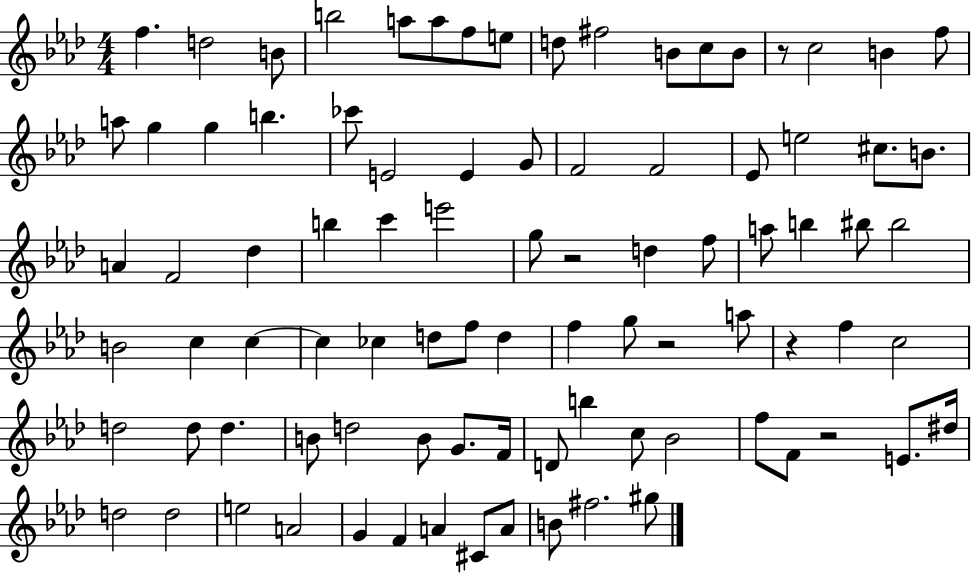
F5/q. D5/h B4/e B5/h A5/e A5/e F5/e E5/e D5/e F#5/h B4/e C5/e B4/e R/e C5/h B4/q F5/e A5/e G5/q G5/q B5/q. Cb6/e E4/h E4/q G4/e F4/h F4/h Eb4/e E5/h C#5/e. B4/e. A4/q F4/h Db5/q B5/q C6/q E6/h G5/e R/h D5/q F5/e A5/e B5/q B#5/e B#5/h B4/h C5/q C5/q C5/q Cb5/q D5/e F5/e D5/q F5/q G5/e R/h A5/e R/q F5/q C5/h D5/h D5/e D5/q. B4/e D5/h B4/e G4/e. F4/s D4/e B5/q C5/e Bb4/h F5/e F4/e R/h E4/e. D#5/s D5/h D5/h E5/h A4/h G4/q F4/q A4/q C#4/e A4/e B4/e F#5/h. G#5/e